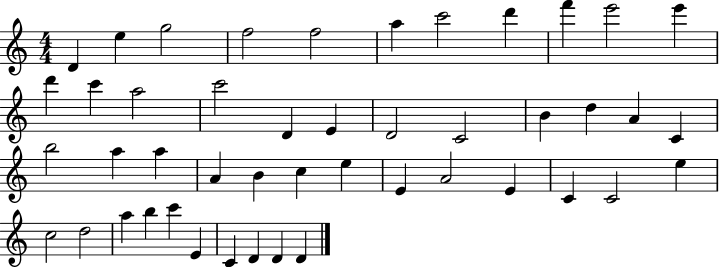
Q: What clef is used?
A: treble